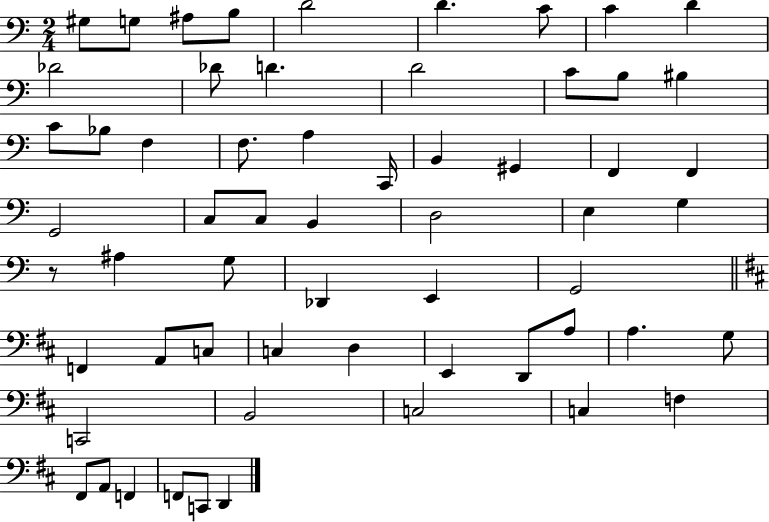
G#3/e G3/e A#3/e B3/e D4/h D4/q. C4/e C4/q D4/q Db4/h Db4/e D4/q. D4/h C4/e B3/e B#3/q C4/e Bb3/e F3/q F3/e. A3/q C2/s B2/q G#2/q F2/q F2/q G2/h C3/e C3/e B2/q D3/h E3/q G3/q R/e A#3/q G3/e Db2/q E2/q G2/h F2/q A2/e C3/e C3/q D3/q E2/q D2/e A3/e A3/q. G3/e C2/h B2/h C3/h C3/q F3/q F#2/e A2/e F2/q F2/e C2/e D2/q